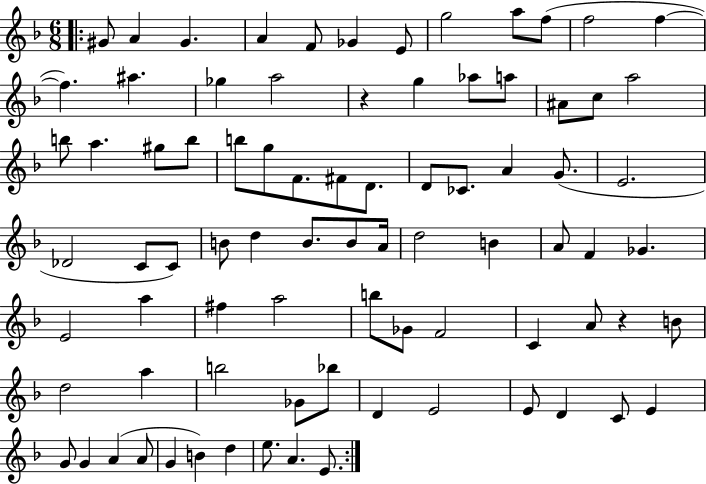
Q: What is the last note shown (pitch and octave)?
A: E4